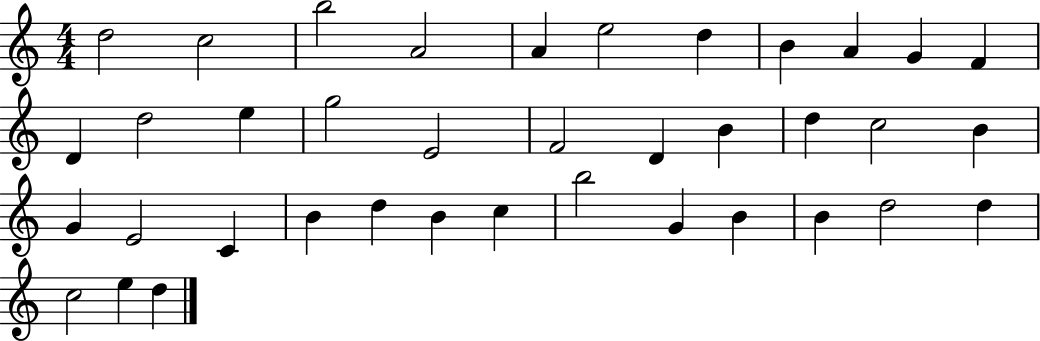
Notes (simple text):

D5/h C5/h B5/h A4/h A4/q E5/h D5/q B4/q A4/q G4/q F4/q D4/q D5/h E5/q G5/h E4/h F4/h D4/q B4/q D5/q C5/h B4/q G4/q E4/h C4/q B4/q D5/q B4/q C5/q B5/h G4/q B4/q B4/q D5/h D5/q C5/h E5/q D5/q